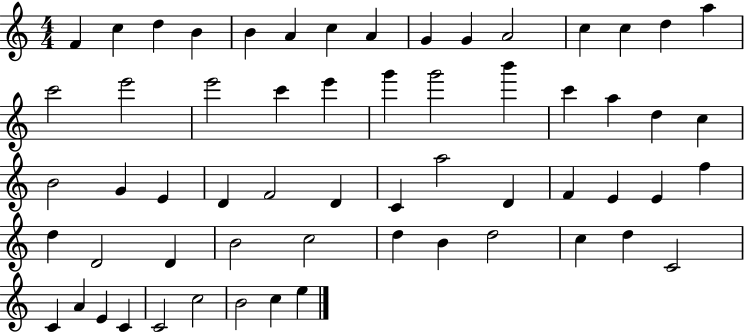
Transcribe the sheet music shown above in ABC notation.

X:1
T:
M:4/4
L:1/8
K:C
F2 c2 d2 B2 | B2 A2 c2 A2 | G2 G2 A4 | c2 c2 d2 a2 |
c'4 e'4 | e'4 c'2 e'2 | g'2 g'4 b'2 | c'2 a2 d2 c2 |
B4 G2 E2 | D2 F4 D2 | C2 a4 D2 | F2 E2 E2 f2 |
d2 D4 D2 | B4 c4 | d2 B2 d4 | c2 d2 C4 |
C2 A2 E2 C2 | C4 c4 | B4 c2 e2 |]